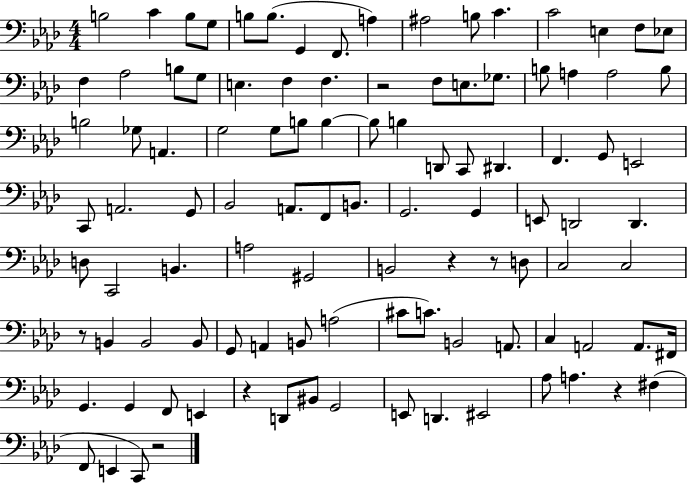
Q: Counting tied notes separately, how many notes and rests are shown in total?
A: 104